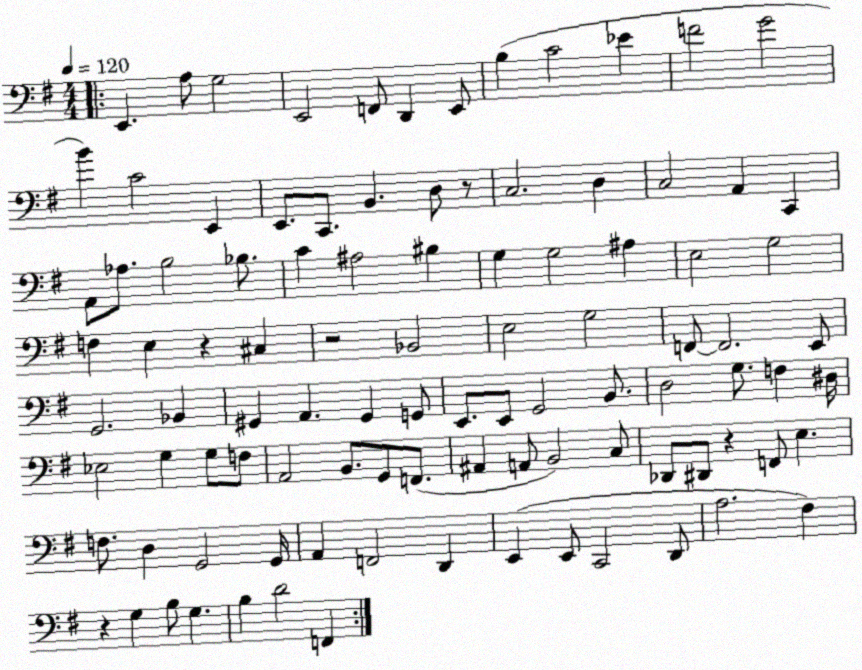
X:1
T:
M:4/4
L:1/8
Q:1/4=120
K:G clef=bass
|: E,,3 A, G,4 | E,,4 =F,, D,,2 E,, | (B,2 C4 _E2 | =F4 G4 |
B2) C4 E,,2 | E,,3/2 C,,3/2 B,,3 D, z | C,6 D,2 | C,4 A,,2 C,,2 |
A,, _A,3/2 B,4 _B,3/2 | C2 ^A,4 ^B,2 | G,2 G,4 ^A,2 | E,4 G,4 |
=F,2 E,2 z2 ^C,2 | z4 _B,,4 | E,4 G,4 | =F,,- =F,,6 E,, |
G,,6 _B,,2 | ^G,,2 A,,3 ^G,,2 =G,, | E,,3/2 E,, G,,4 B,,3/2 | D,4 G,3/2 =F,2 ^D,/2 |
_E,4 G,2 G, =F, | A,,4 B,,3/2 G,, (=F,,3/2 | ^A,,2 =A,, B,,4) C, | _D,, ^D,, z2 =F,, E,3 |
=F,3/2 D,2 G,,4 G,,/2 | A,,2 =F,,4 D,,2 | (E,,2 E,, C,,4 D,, | A,6 F,2) |
z2 G,2 B, G,3 | B,2 D4 =F,,2 :|